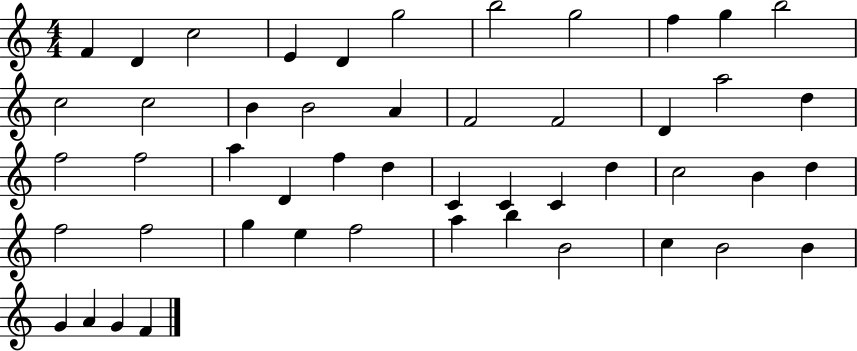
X:1
T:
M:4/4
L:1/8
K:C
F2 D2 c4 | E2 D2 g4 | b4 g4 | f2 g2 b4 |
c4 c4 | B2 B4 A2 | F4 F4 | D2 a4 d2 |
f4 f4 | a2 D2 f2 d2 | C2 C2 C2 d2 | c4 B2 d2 |
f4 f4 | g2 e2 f4 | a2 b2 B4 | c2 B4 B2 |
G2 A2 G2 F2 |]